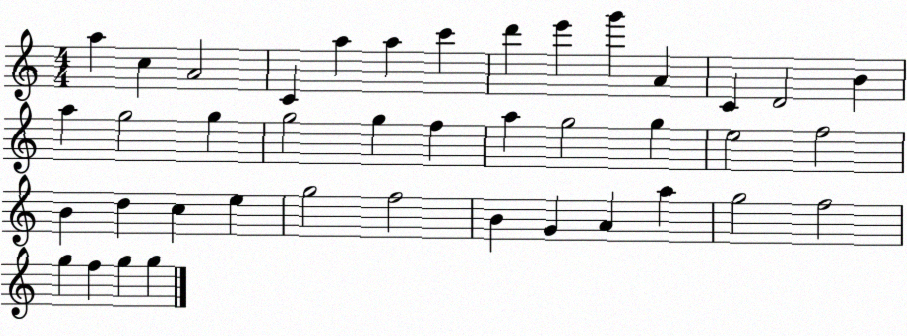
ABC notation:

X:1
T:
M:4/4
L:1/8
K:C
a2 c2 A4 | C2 a2 a2 c'2 | d'2 e'2 g'2 A2 | C2 D4 B2 |
a2 g4 g2 | g4 g2 f2 | a2 g4 g2 | e4 f4 |
B2 d2 c2 e2 | g4 f4 | B2 G2 A2 a2 | g4 f4 |
g2 f2 g2 g2 |]